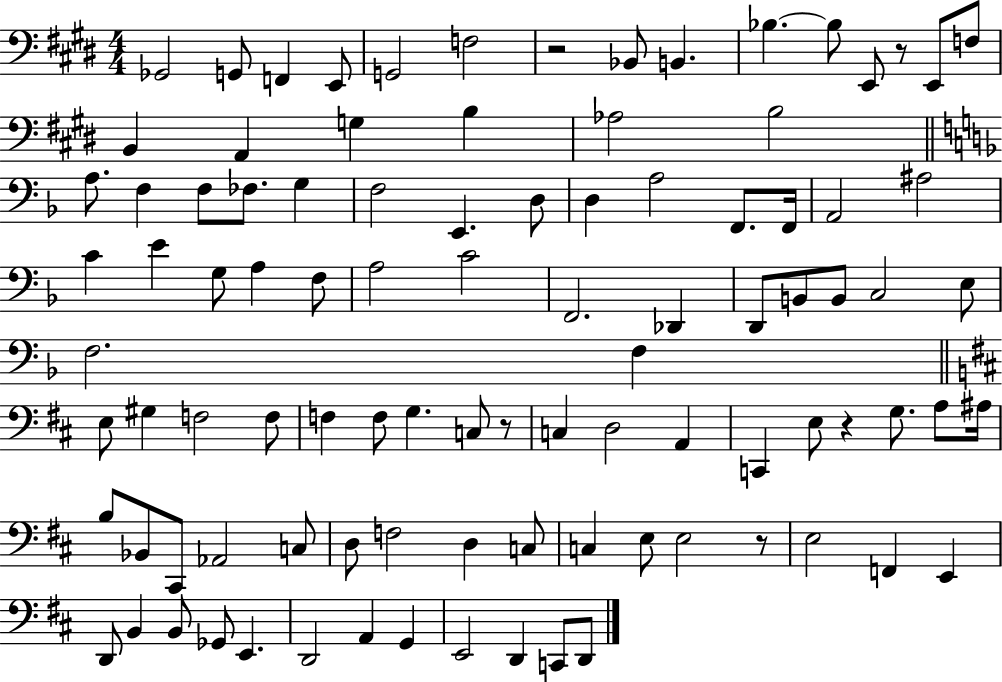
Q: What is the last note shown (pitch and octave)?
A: D2